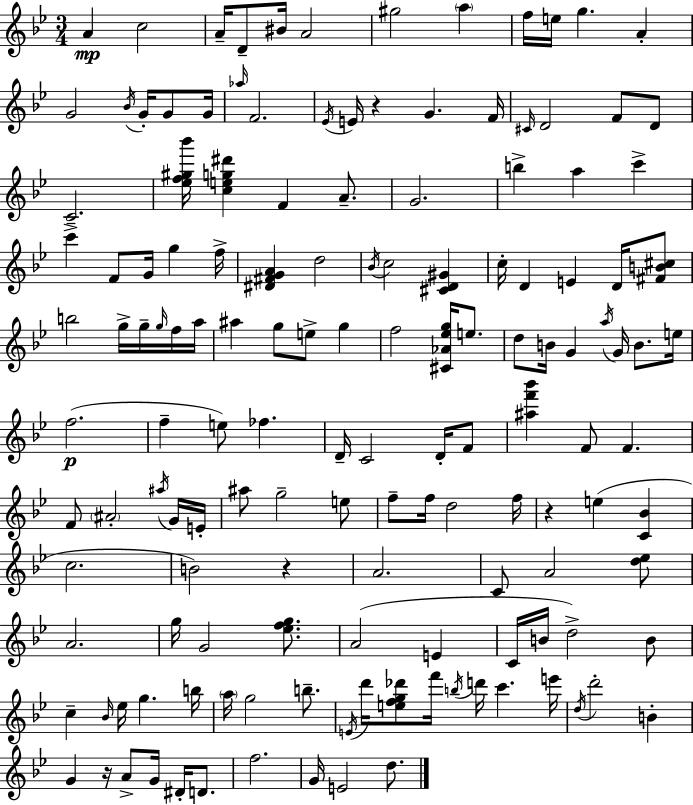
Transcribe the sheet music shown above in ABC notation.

X:1
T:
M:3/4
L:1/8
K:Bb
!mp!A2 c4 | !tenuto!A/2 !tenuto!D ^B/2 A4 | ^g4 a2 | f/2 =e/2 g3 .A2 |
G4 {/B/2} .G/2 G G/2 | {_a/2} F6 | {/E/2} =E/2 z2 G3 F/2 | {^C/2} D4 F D |
!tenuto!C6 | [ef^gb']/2 [c=e=g^d']2 F2 !tenuto!A3/2 | G6 | !accent!=b2 a2 !accent!c'2 |
!accent!c'2 F G/2 g2 !accent!f/2 | [^D^FGA]2 =d4 | {/B/2} c4 [^CD^G]2 | .c/2 D2 =E2 D/2 [^F=B^c] |
=b4 !accent!g/2 !tenuto!g/2 {g/2} f/2 a/2 | ^a2 g !accent!=e g2 | f4 [^C_Aeg]/2 =e3/2 | d =B/2 G2 {/a/2} G/2 =B3/2 =e/2 |
(!p!f6 | !tenuto!f2 =e) _f3 | !tenuto!D/2 C4 .D/2 F | [^af'b']2 F F3 |
F .^A4 {/^a/2} G/2 .=E/2 | ^a !tenuto!g4 =e | !tenuto!f f/2 d4 f/2 | z2 (=e2 [CB]2 |
c6 | =B4) z2 | A6 | C A4 [de] |
A6 | g/2 G4 [efg]3/2 | (A4 =E2 | C/2 =B/2 !accent!d4) =B |
!tenuto!c2 {B/2} e/2 g3 =b/2 | a/2 g4 !tenuto!=b3/2 | {/=E/2} d'/2 [=efg_d'] f'/2 {/=b/2} =d'/2 c'3 =e'/2 | {/d/2} .d'4 .=B2 |
G2 z/2 !accent!A G/2 .^D/2 =D3/2 | f6 | G/2 =E4 d3/2 |]